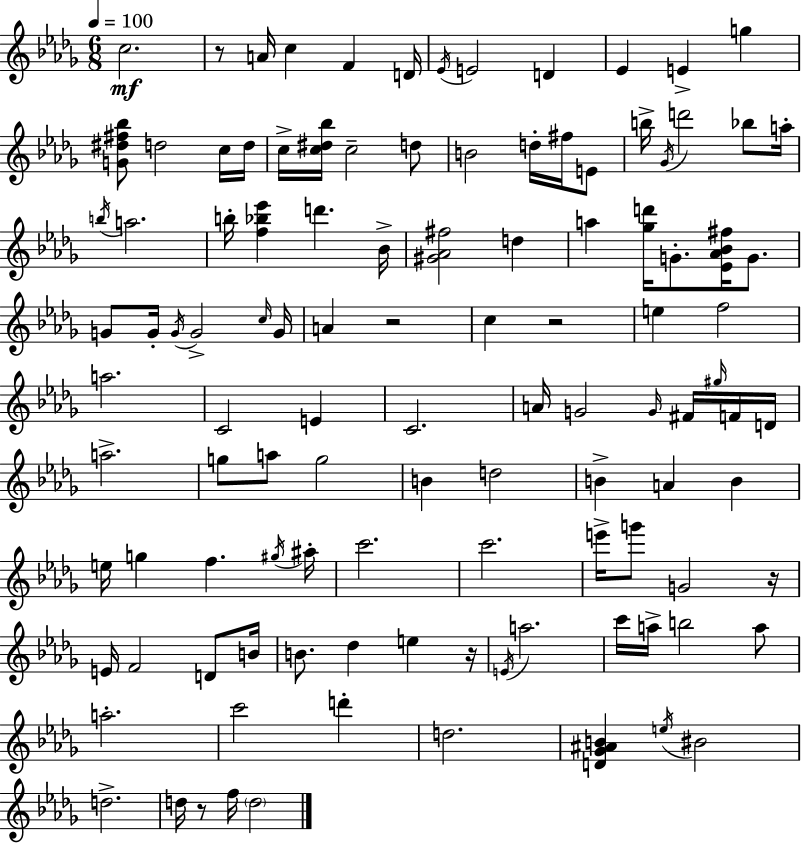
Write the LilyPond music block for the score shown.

{
  \clef treble
  \numericTimeSignature
  \time 6/8
  \key bes \minor
  \tempo 4 = 100
  c''2.\mf | r8 a'16 c''4 f'4 d'16 | \acciaccatura { ees'16 } e'2 d'4 | ees'4 e'4-> g''4 | \break <g' dis'' fis'' bes''>8 d''2 c''16 d''16 | c''16-> <c'' dis'' bes''>16 c''2-- d''8 | b'2 d''16-. fis''16 e'8 | b''16-> \acciaccatura { ges'16 } d'''2 bes''8 a''16-. | \break \acciaccatura { b''16 } a''2. | b''16-. <f'' bes'' ees'''>4 d'''4. bes'16-> | <gis' aes' fis''>2 d''4 | a''4 <ges'' d'''>16 g'8.-. <ees' aes' bes' fis''>16 g'8. | \break g'8 g'16-. \acciaccatura { g'16 } g'2-> \grace { c''16 } g'16 | a'4 r2 | c''4 r2 | e''4 f''2 | \break a''2. | c'2 e'4 | c'2. | a'16 g'2 \grace { g'16 } fis'16 \grace { gis''16 } f'16 d'16 | \break a''2.-> | g''8 a''8 g''2 | b'4 d''2 | b'4-> a'4 b'4 | \break e''16 g''4 f''4. \acciaccatura { gis''16 } ais''16-. | c'''2. | c'''2. | e'''16-> g'''8 g'2 r16 | \break e'16 f'2 d'8 b'16 | b'8. des''4 e''4 r16 | \acciaccatura { e'16 } a''2. | c'''16 a''16-> b''2 a''8 | \break a''2.-. | c'''2 d'''4-. | d''2. | <d' ges' ais' b'>4 \acciaccatura { e''16 } bis'2 | \break d''2.-> | d''16 r8 f''16 \parenthesize d''2 | \bar "|."
}